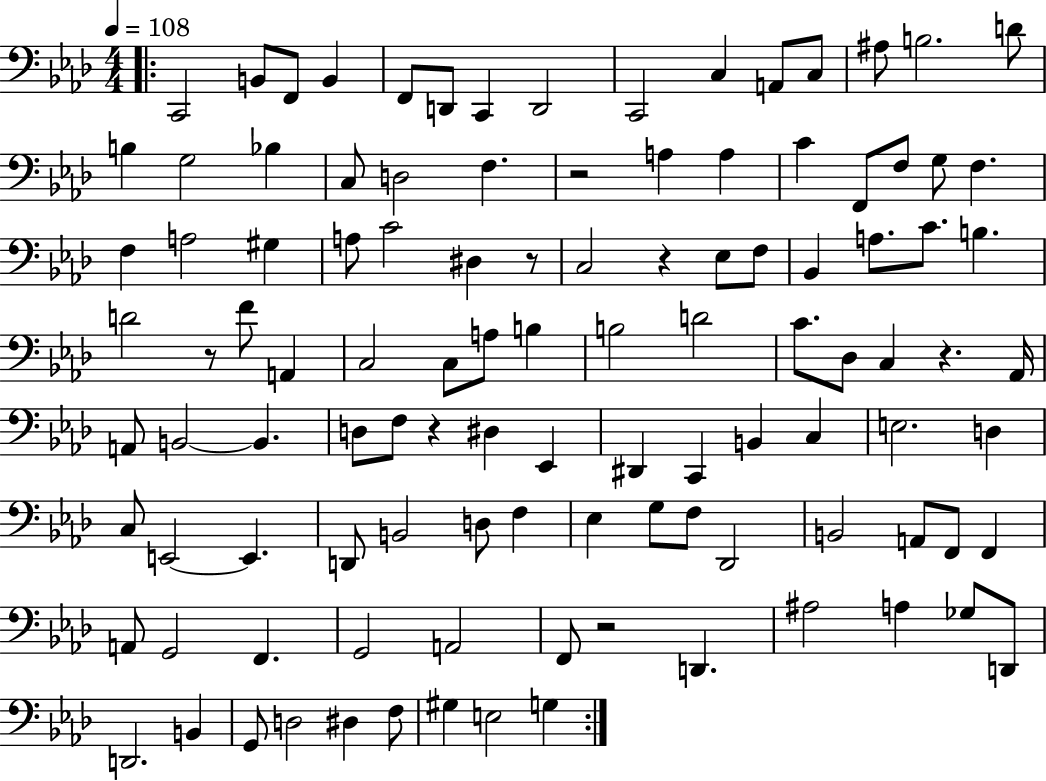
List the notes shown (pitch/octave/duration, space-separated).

C2/h B2/e F2/e B2/q F2/e D2/e C2/q D2/h C2/h C3/q A2/e C3/e A#3/e B3/h. D4/e B3/q G3/h Bb3/q C3/e D3/h F3/q. R/h A3/q A3/q C4/q F2/e F3/e G3/e F3/q. F3/q A3/h G#3/q A3/e C4/h D#3/q R/e C3/h R/q Eb3/e F3/e Bb2/q A3/e. C4/e. B3/q. D4/h R/e F4/e A2/q C3/h C3/e A3/e B3/q B3/h D4/h C4/e. Db3/e C3/q R/q. Ab2/s A2/e B2/h B2/q. D3/e F3/e R/q D#3/q Eb2/q D#2/q C2/q B2/q C3/q E3/h. D3/q C3/e E2/h E2/q. D2/e B2/h D3/e F3/q Eb3/q G3/e F3/e Db2/h B2/h A2/e F2/e F2/q A2/e G2/h F2/q. G2/h A2/h F2/e R/h D2/q. A#3/h A3/q Gb3/e D2/e D2/h. B2/q G2/e D3/h D#3/q F3/e G#3/q E3/h G3/q